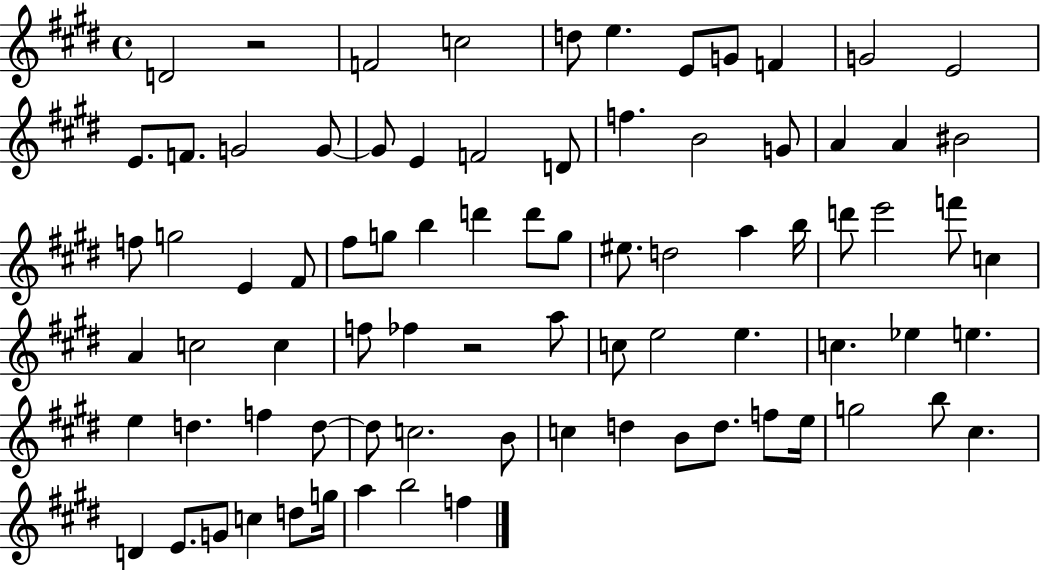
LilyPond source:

{
  \clef treble
  \time 4/4
  \defaultTimeSignature
  \key e \major
  d'2 r2 | f'2 c''2 | d''8 e''4. e'8 g'8 f'4 | g'2 e'2 | \break e'8. f'8. g'2 g'8~ | g'8 e'4 f'2 d'8 | f''4. b'2 g'8 | a'4 a'4 bis'2 | \break f''8 g''2 e'4 fis'8 | fis''8 g''8 b''4 d'''4 d'''8 g''8 | eis''8. d''2 a''4 b''16 | d'''8 e'''2 f'''8 c''4 | \break a'4 c''2 c''4 | f''8 fes''4 r2 a''8 | c''8 e''2 e''4. | c''4. ees''4 e''4. | \break e''4 d''4. f''4 d''8~ | d''8 c''2. b'8 | c''4 d''4 b'8 d''8. f''8 e''16 | g''2 b''8 cis''4. | \break d'4 e'8. g'8 c''4 d''8 g''16 | a''4 b''2 f''4 | \bar "|."
}